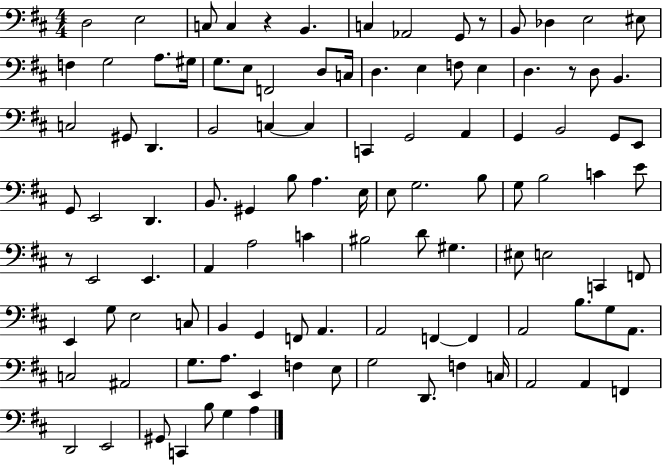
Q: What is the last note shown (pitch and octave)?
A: A3